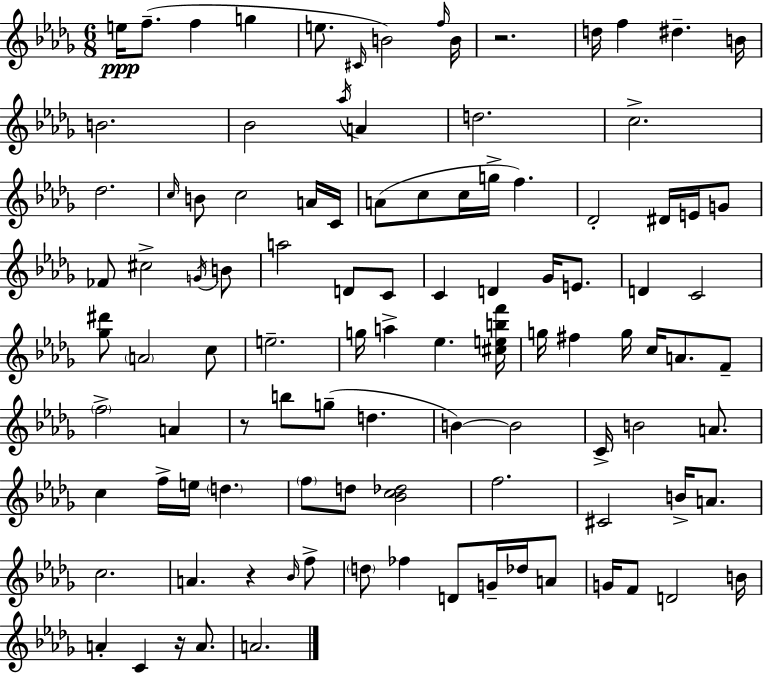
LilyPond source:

{
  \clef treble
  \numericTimeSignature
  \time 6/8
  \key bes \minor
  e''16\ppp f''8.--( f''4 g''4 | e''8. \grace { cis'16 } b'2) \grace { f''16 } b'16 | r2. | d''16 f''4 dis''4.-- b'16 | \break b'2. | bes'2 \acciaccatura { aes''16 } a'4 | d''2. | c''2.-> | \break des''2. | \grace { c''16 } b'8 c''2 a'16 c'16 | a'8( c''8 c''16 g''16-> f''4.) | des'2-. dis'16 e'16 g'8 | \break fes'8 cis''2-> \acciaccatura { g'16 } b'8 | a''2 d'8 c'8 | c'4 d'4 ges'16 e'8. | d'4 c'2 | \break <ges'' dis'''>8 \parenthesize a'2 c''8 | e''2.-- | g''16 a''4-> ees''4. <cis'' e'' b'' f'''>16 | g''16 fis''4 g''16 c''16 a'8. f'8-- | \break \parenthesize f''2-> a'4 | r8 b''8 g''8--( d''4. | b'4~) b'2 | c'16-> b'2 a'8. | \break c''4 f''16-> e''16 \parenthesize d''4. | \parenthesize f''8 d''8 <bes' c'' des''>2 | f''2. | cis'2 b'16-> a'8. | \break c''2. | a'4. r4 \grace { bes'16 } f''8-> | \parenthesize d''8 fes''4 d'8 g'16-- des''16 a'8 | g'16 f'8 d'2 b'16 | \break a'4-. c'4 r16 a'8. | a'2. | \bar "|."
}